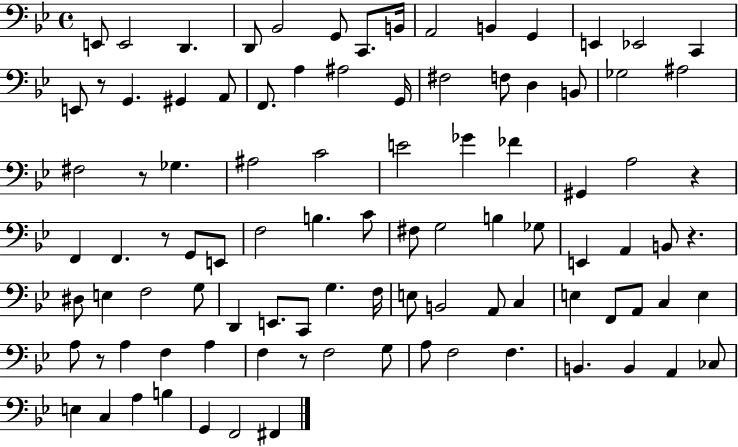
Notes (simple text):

E2/e E2/h D2/q. D2/e Bb2/h G2/e C2/e. B2/s A2/h B2/q G2/q E2/q Eb2/h C2/q E2/e R/e G2/q. G#2/q A2/e F2/e. A3/q A#3/h G2/s F#3/h F3/e D3/q B2/e Gb3/h A#3/h F#3/h R/e Gb3/q. A#3/h C4/h E4/h Gb4/q Fb4/q G#2/q A3/h R/q F2/q F2/q. R/e G2/e E2/e F3/h B3/q. C4/e F#3/e G3/h B3/q Gb3/e E2/q A2/q B2/e R/q. D#3/e E3/q F3/h G3/e D2/q E2/e. C2/e G3/q. F3/s E3/e B2/h A2/e C3/q E3/q F2/e A2/e C3/q E3/q A3/e R/e A3/q F3/q A3/q F3/q R/e F3/h G3/e A3/e F3/h F3/q. B2/q. B2/q A2/q Cb3/e E3/q C3/q A3/q B3/q G2/q F2/h F#2/q